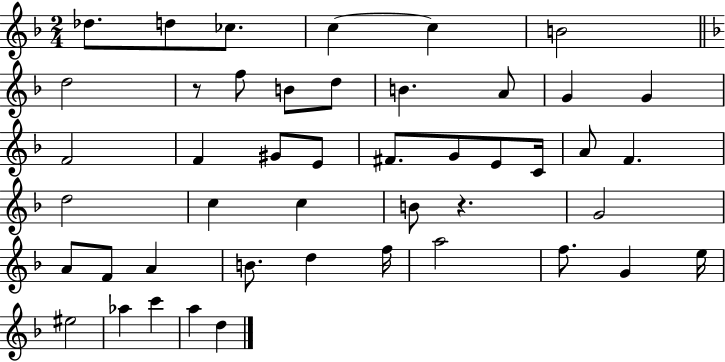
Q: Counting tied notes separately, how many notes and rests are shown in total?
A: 46